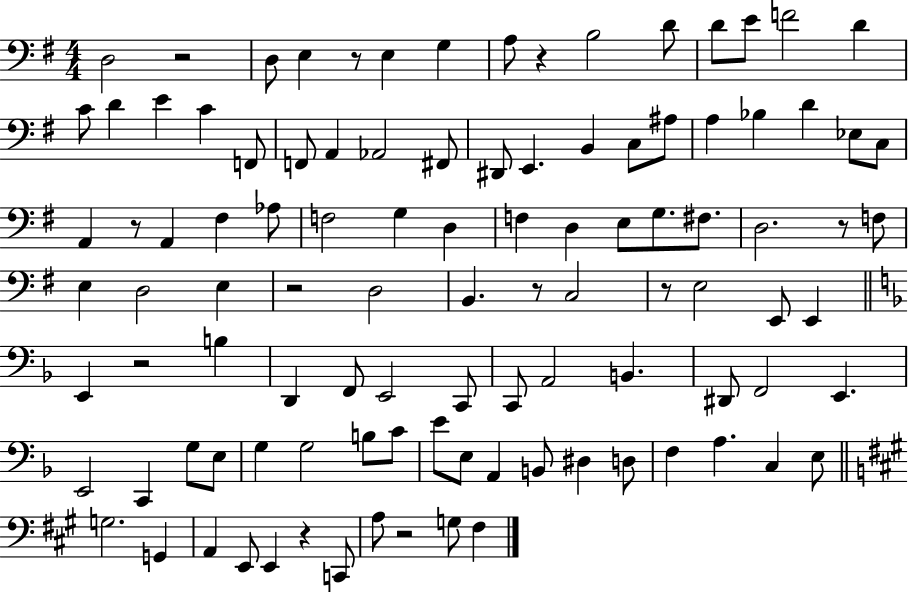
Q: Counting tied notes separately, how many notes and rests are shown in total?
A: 104